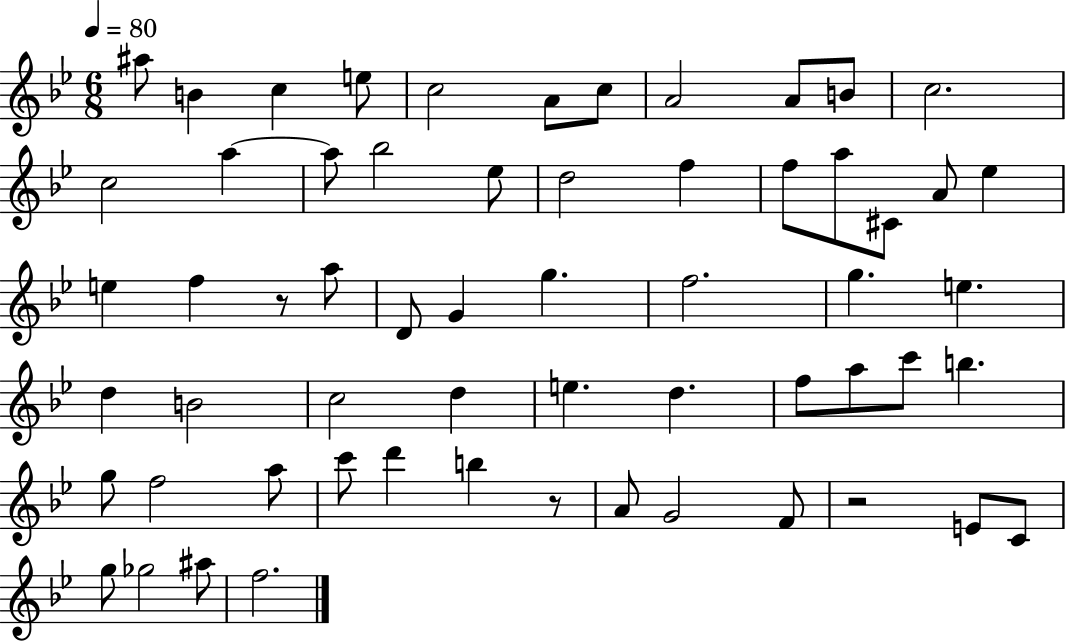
{
  \clef treble
  \numericTimeSignature
  \time 6/8
  \key bes \major
  \tempo 4 = 80
  ais''8 b'4 c''4 e''8 | c''2 a'8 c''8 | a'2 a'8 b'8 | c''2. | \break c''2 a''4~ | a''8 bes''2 ees''8 | d''2 f''4 | f''8 a''8 cis'8 a'8 ees''4 | \break e''4 f''4 r8 a''8 | d'8 g'4 g''4. | f''2. | g''4. e''4. | \break d''4 b'2 | c''2 d''4 | e''4. d''4. | f''8 a''8 c'''8 b''4. | \break g''8 f''2 a''8 | c'''8 d'''4 b''4 r8 | a'8 g'2 f'8 | r2 e'8 c'8 | \break g''8 ges''2 ais''8 | f''2. | \bar "|."
}